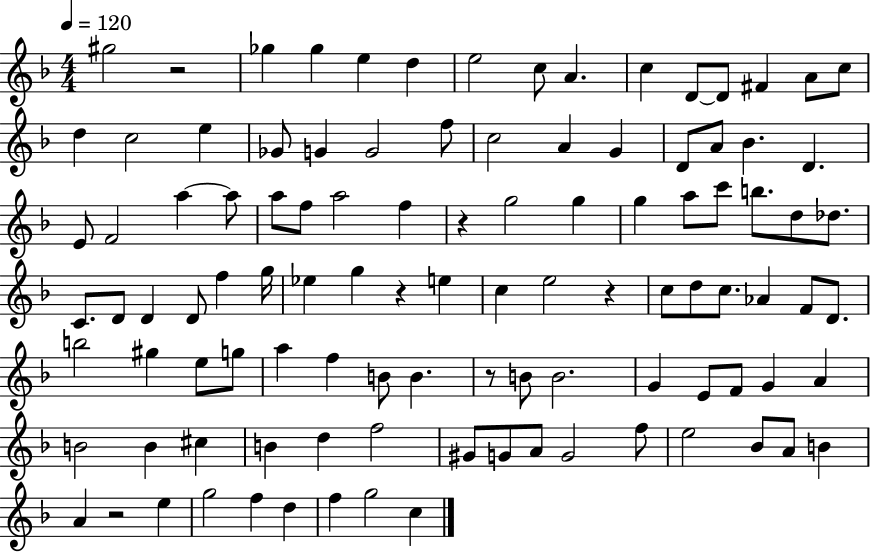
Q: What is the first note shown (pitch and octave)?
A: G#5